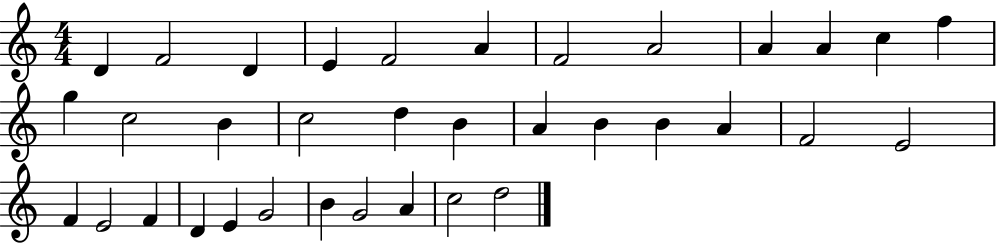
D4/q F4/h D4/q E4/q F4/h A4/q F4/h A4/h A4/q A4/q C5/q F5/q G5/q C5/h B4/q C5/h D5/q B4/q A4/q B4/q B4/q A4/q F4/h E4/h F4/q E4/h F4/q D4/q E4/q G4/h B4/q G4/h A4/q C5/h D5/h